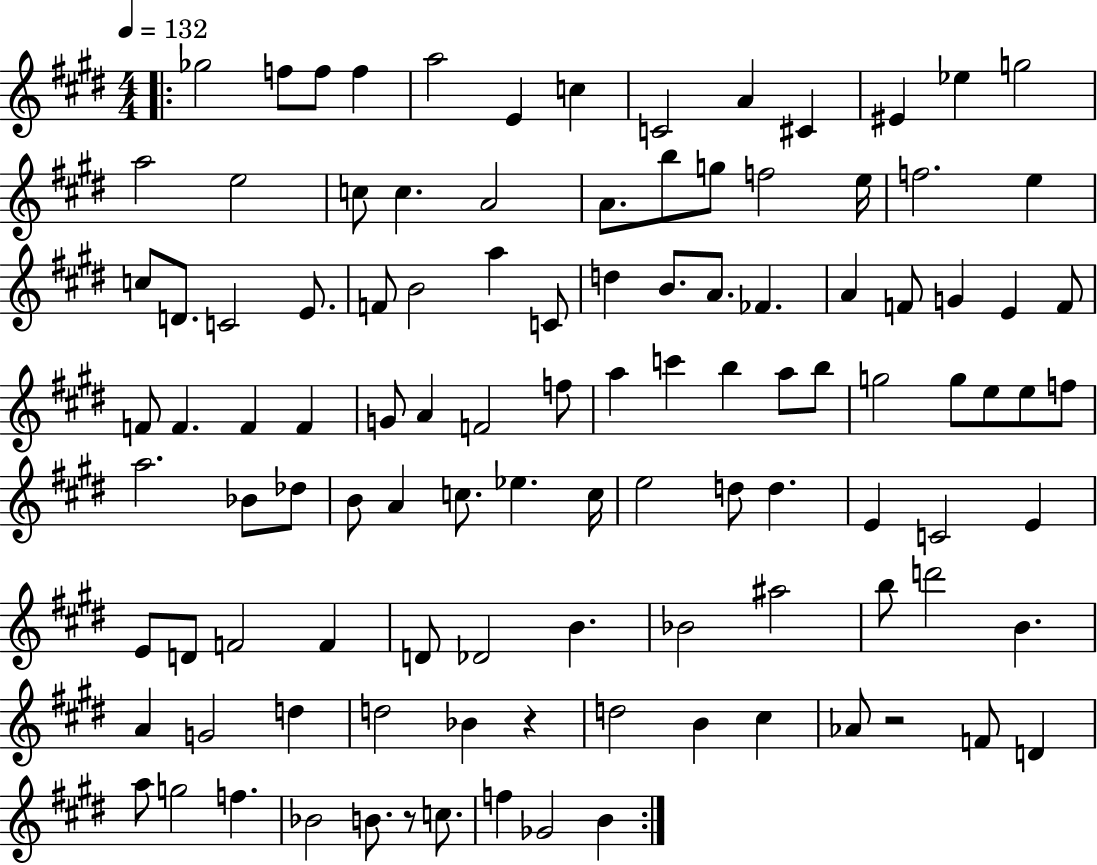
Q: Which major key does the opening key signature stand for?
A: E major